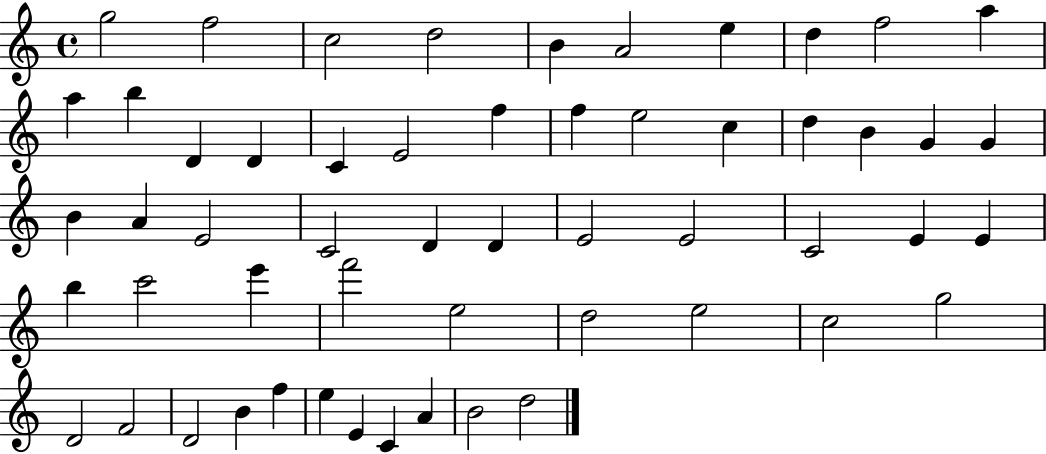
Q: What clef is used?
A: treble